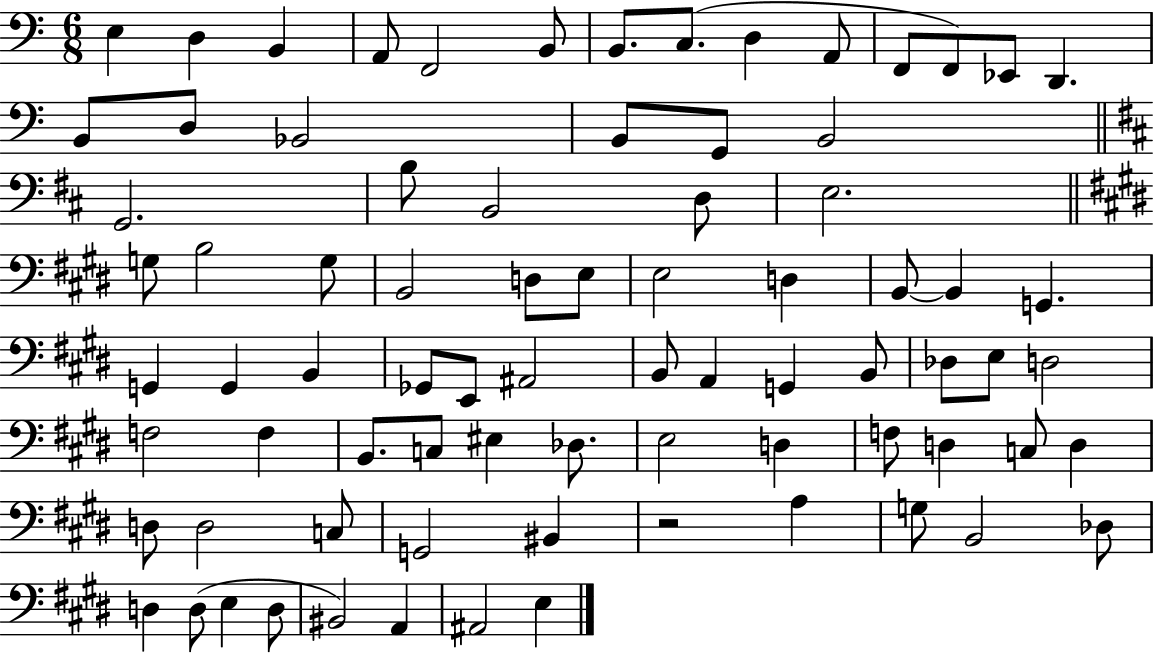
E3/q D3/q B2/q A2/e F2/h B2/e B2/e. C3/e. D3/q A2/e F2/e F2/e Eb2/e D2/q. B2/e D3/e Bb2/h B2/e G2/e B2/h G2/h. B3/e B2/h D3/e E3/h. G3/e B3/h G3/e B2/h D3/e E3/e E3/h D3/q B2/e B2/q G2/q. G2/q G2/q B2/q Gb2/e E2/e A#2/h B2/e A2/q G2/q B2/e Db3/e E3/e D3/h F3/h F3/q B2/e. C3/e E#3/q Db3/e. E3/h D3/q F3/e D3/q C3/e D3/q D3/e D3/h C3/e G2/h B#2/q R/h A3/q G3/e B2/h Db3/e D3/q D3/e E3/q D3/e B#2/h A2/q A#2/h E3/q